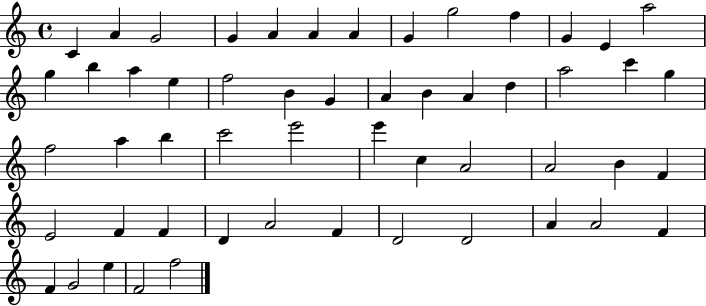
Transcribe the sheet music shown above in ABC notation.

X:1
T:
M:C
L:1/8
K:C
C2 A2 G4 | G2 A2 A2 A2 | G2 g4 f2 | G2 E2 a4 |
g2 b2 a2 e2 | f4 B2 G2 | A2 B2 A2 d2 | a4 c'2 g2 |
f4 a2 b2 | c'4 e'4 | e'2 c2 A4 | A4 B2 F2 |
E4 F2 F2 | D2 A4 F2 | D4 D4 | A2 A4 F2 |
F2 G4 e2 | F4 f4 |]